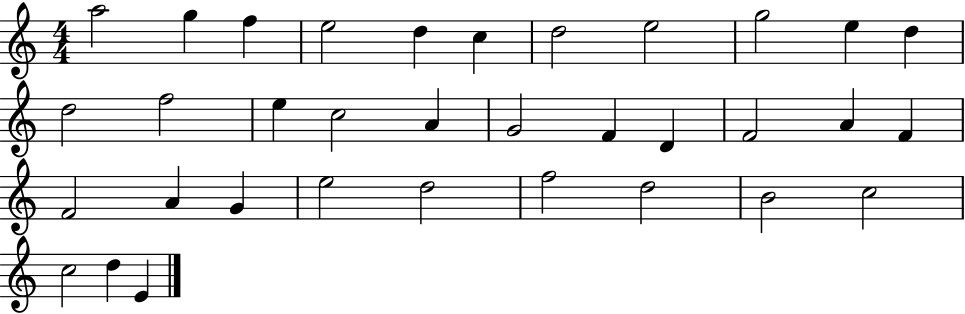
A5/h G5/q F5/q E5/h D5/q C5/q D5/h E5/h G5/h E5/q D5/q D5/h F5/h E5/q C5/h A4/q G4/h F4/q D4/q F4/h A4/q F4/q F4/h A4/q G4/q E5/h D5/h F5/h D5/h B4/h C5/h C5/h D5/q E4/q